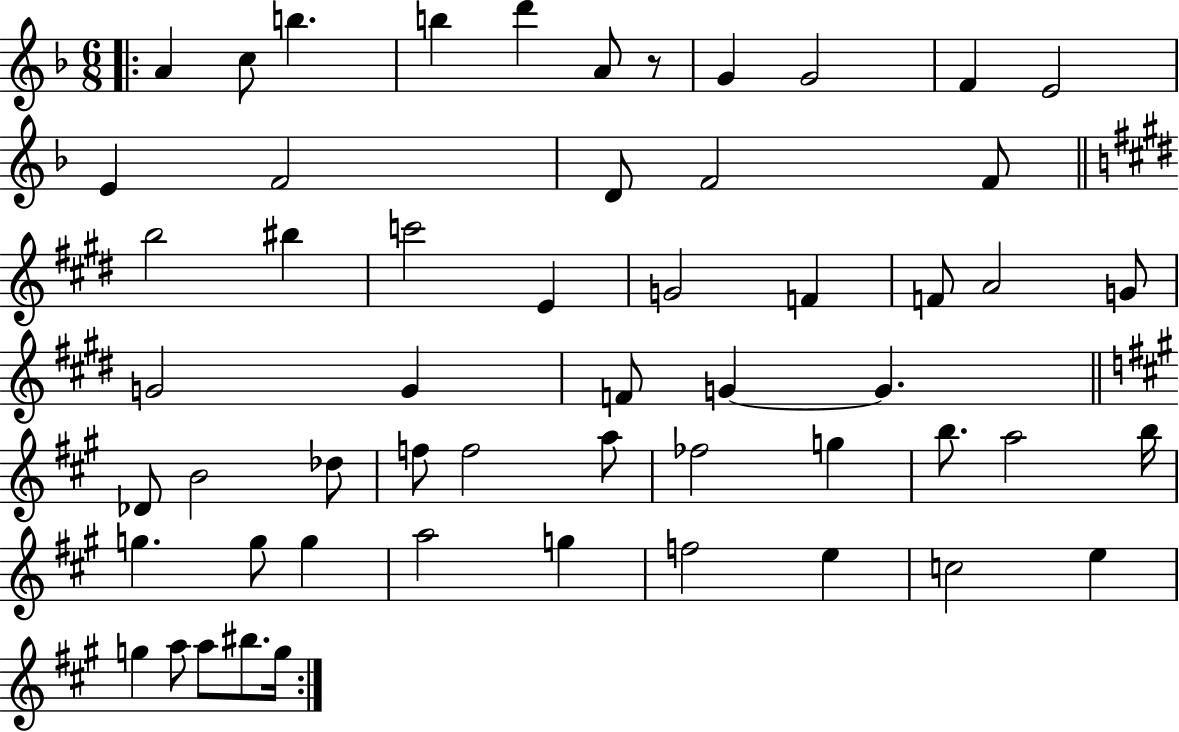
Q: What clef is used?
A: treble